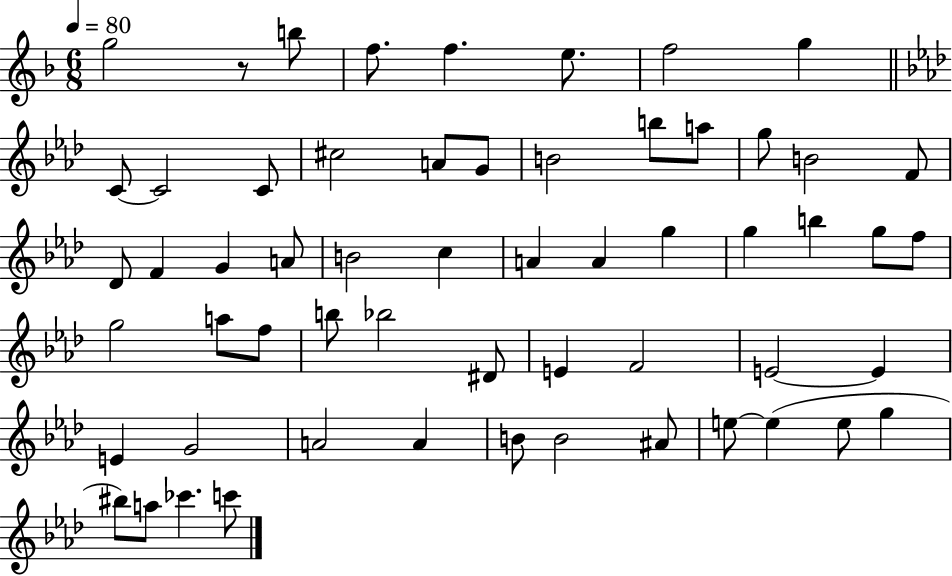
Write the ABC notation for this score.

X:1
T:
M:6/8
L:1/8
Q:1/4=80
K:F
g4 z =b | f3/2 f3 e3/2 | f4 g2 ||
K:Fm
C- C4 C | ^c4 =A G | =B4 =b =a | g =B4 F |
D F2 G2 =A | =B4 c2 | =A2 =A2 g2 | g2 =b2 g f |
g4 =a f | =b _b4 ^D | =E2 F4 | =E4- =E2 |
=E2 G4 | =A4 =A2 | =B =B4 ^A | =e- (=e2 =e g2 |
^b) =a _c'3 =c' |]